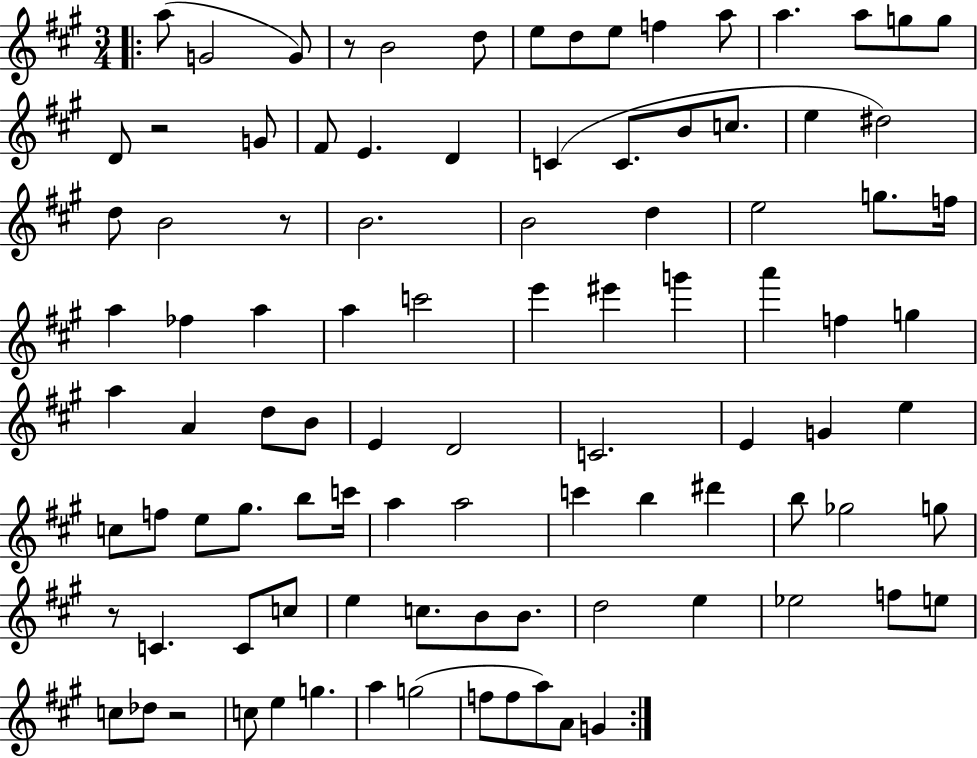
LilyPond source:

{
  \clef treble
  \numericTimeSignature
  \time 3/4
  \key a \major
  \repeat volta 2 { \bar ".|:" a''8( g'2 g'8) | r8 b'2 d''8 | e''8 d''8 e''8 f''4 a''8 | a''4. a''8 g''8 g''8 | \break d'8 r2 g'8 | fis'8 e'4. d'4 | c'4( c'8. b'8 c''8. | e''4 dis''2) | \break d''8 b'2 r8 | b'2. | b'2 d''4 | e''2 g''8. f''16 | \break a''4 fes''4 a''4 | a''4 c'''2 | e'''4 eis'''4 g'''4 | a'''4 f''4 g''4 | \break a''4 a'4 d''8 b'8 | e'4 d'2 | c'2. | e'4 g'4 e''4 | \break c''8 f''8 e''8 gis''8. b''8 c'''16 | a''4 a''2 | c'''4 b''4 dis'''4 | b''8 ges''2 g''8 | \break r8 c'4. c'8 c''8 | e''4 c''8. b'8 b'8. | d''2 e''4 | ees''2 f''8 e''8 | \break c''8 des''8 r2 | c''8 e''4 g''4. | a''4 g''2( | f''8 f''8 a''8) a'8 g'4 | \break }
}